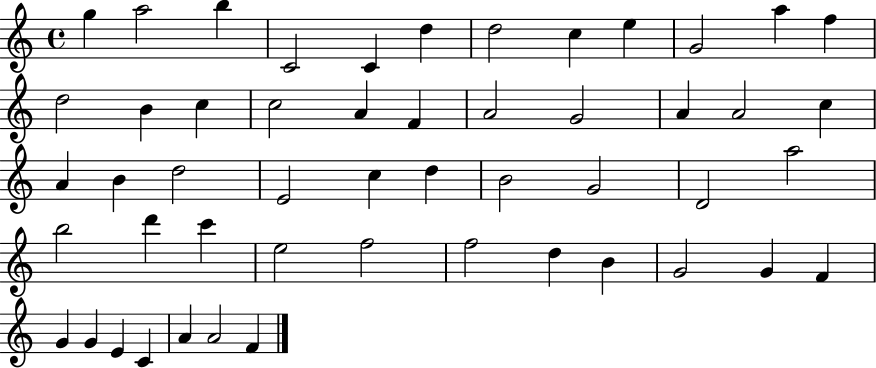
G5/q A5/h B5/q C4/h C4/q D5/q D5/h C5/q E5/q G4/h A5/q F5/q D5/h B4/q C5/q C5/h A4/q F4/q A4/h G4/h A4/q A4/h C5/q A4/q B4/q D5/h E4/h C5/q D5/q B4/h G4/h D4/h A5/h B5/h D6/q C6/q E5/h F5/h F5/h D5/q B4/q G4/h G4/q F4/q G4/q G4/q E4/q C4/q A4/q A4/h F4/q